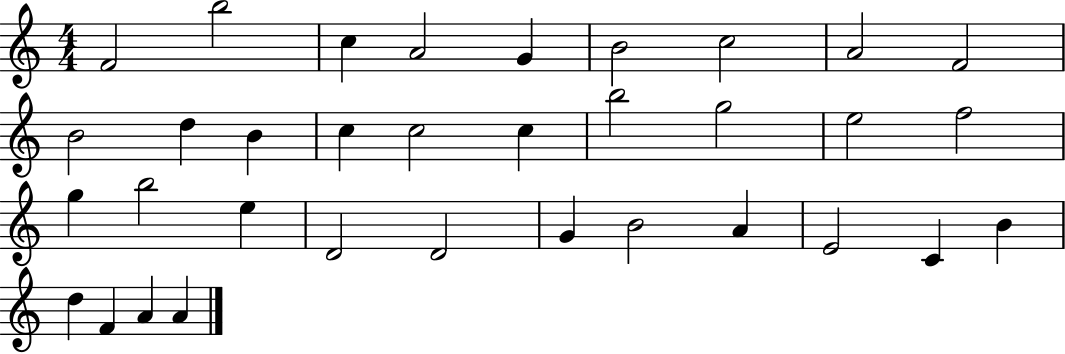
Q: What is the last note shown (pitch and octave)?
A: A4